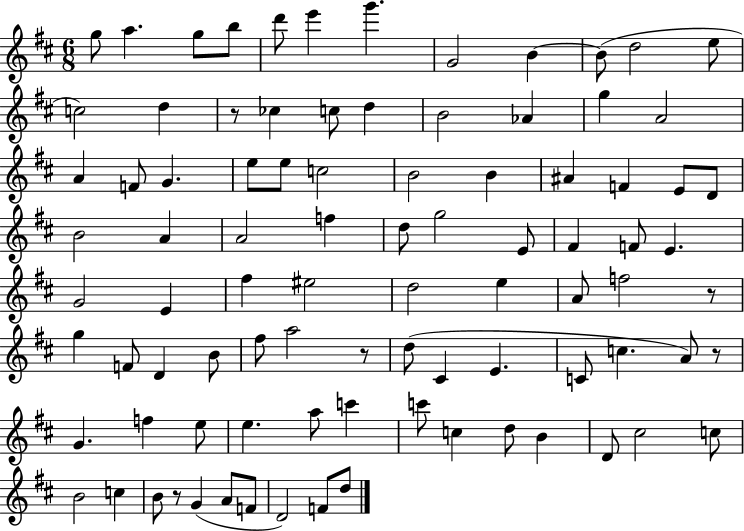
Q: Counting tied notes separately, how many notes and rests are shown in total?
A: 90